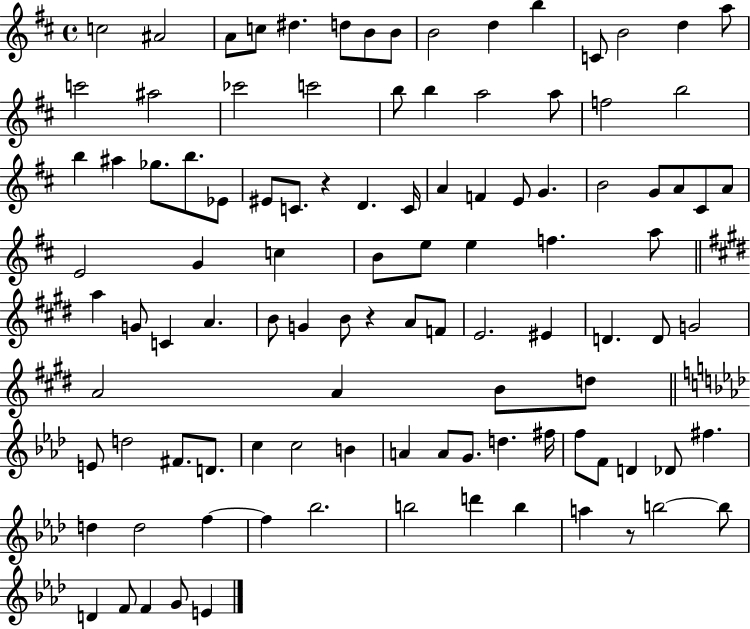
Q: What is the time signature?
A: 4/4